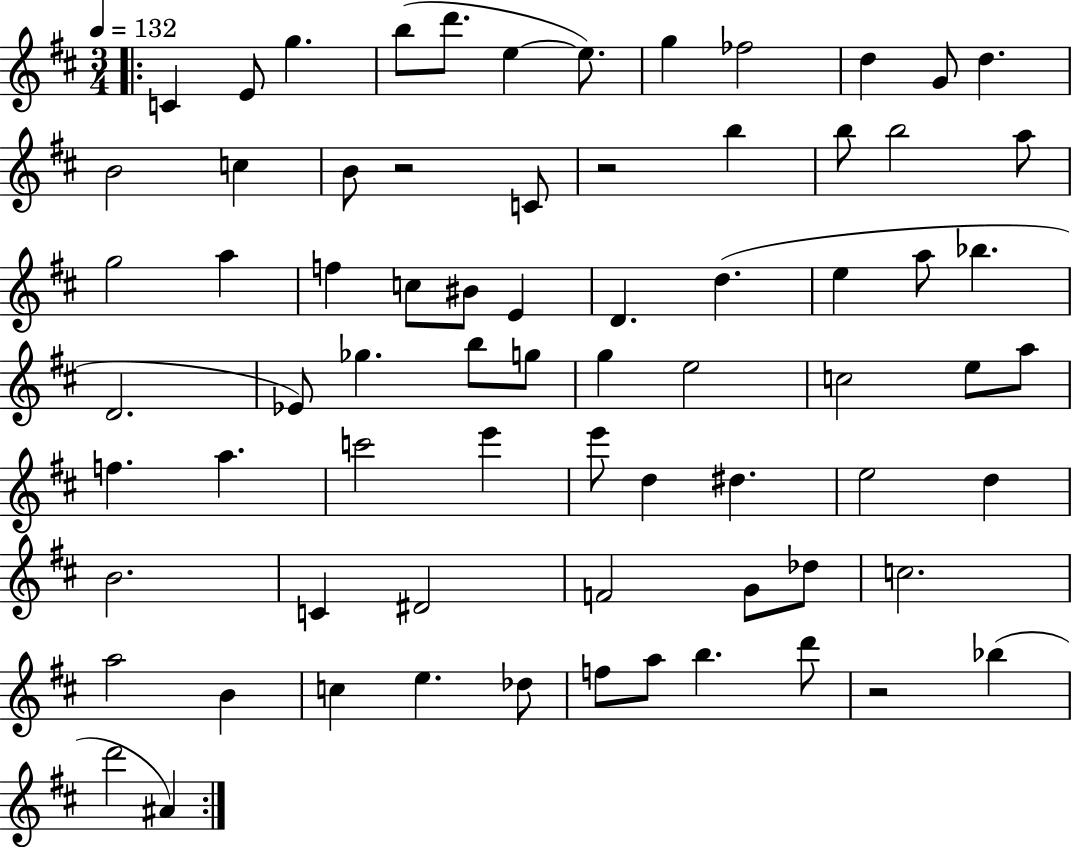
{
  \clef treble
  \numericTimeSignature
  \time 3/4
  \key d \major
  \tempo 4 = 132
  \repeat volta 2 { \bar ".|:" c'4 e'8 g''4. | b''8( d'''8. e''4~ e''8.) | g''4 fes''2 | d''4 g'8 d''4. | \break b'2 c''4 | b'8 r2 c'8 | r2 b''4 | b''8 b''2 a''8 | \break g''2 a''4 | f''4 c''8 bis'8 e'4 | d'4. d''4.( | e''4 a''8 bes''4. | \break d'2. | ees'8) ges''4. b''8 g''8 | g''4 e''2 | c''2 e''8 a''8 | \break f''4. a''4. | c'''2 e'''4 | e'''8 d''4 dis''4. | e''2 d''4 | \break b'2. | c'4 dis'2 | f'2 g'8 des''8 | c''2. | \break a''2 b'4 | c''4 e''4. des''8 | f''8 a''8 b''4. d'''8 | r2 bes''4( | \break d'''2 ais'4) | }
}